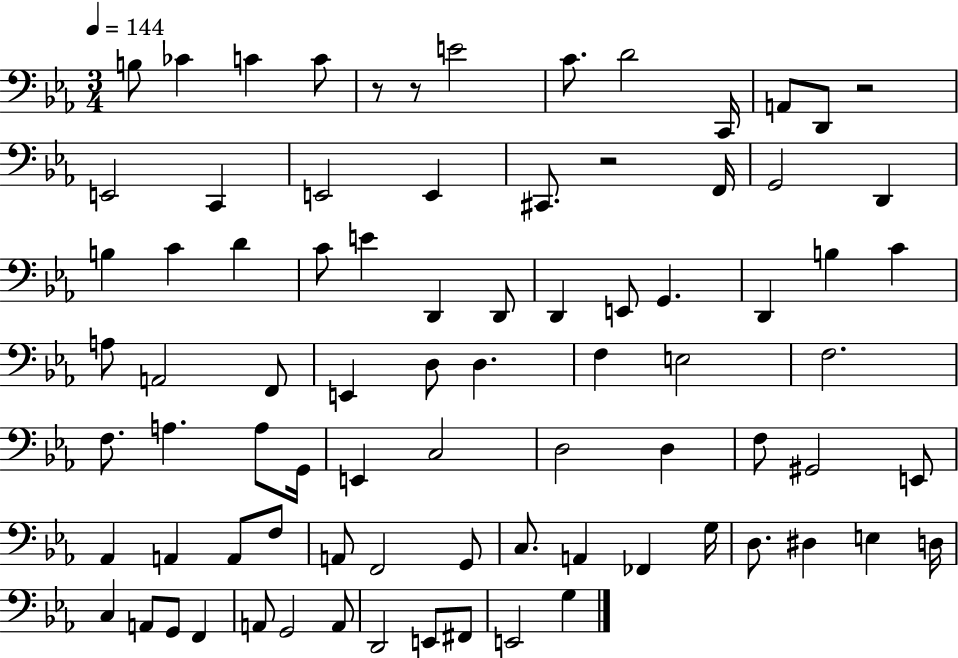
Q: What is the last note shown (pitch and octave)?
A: G3